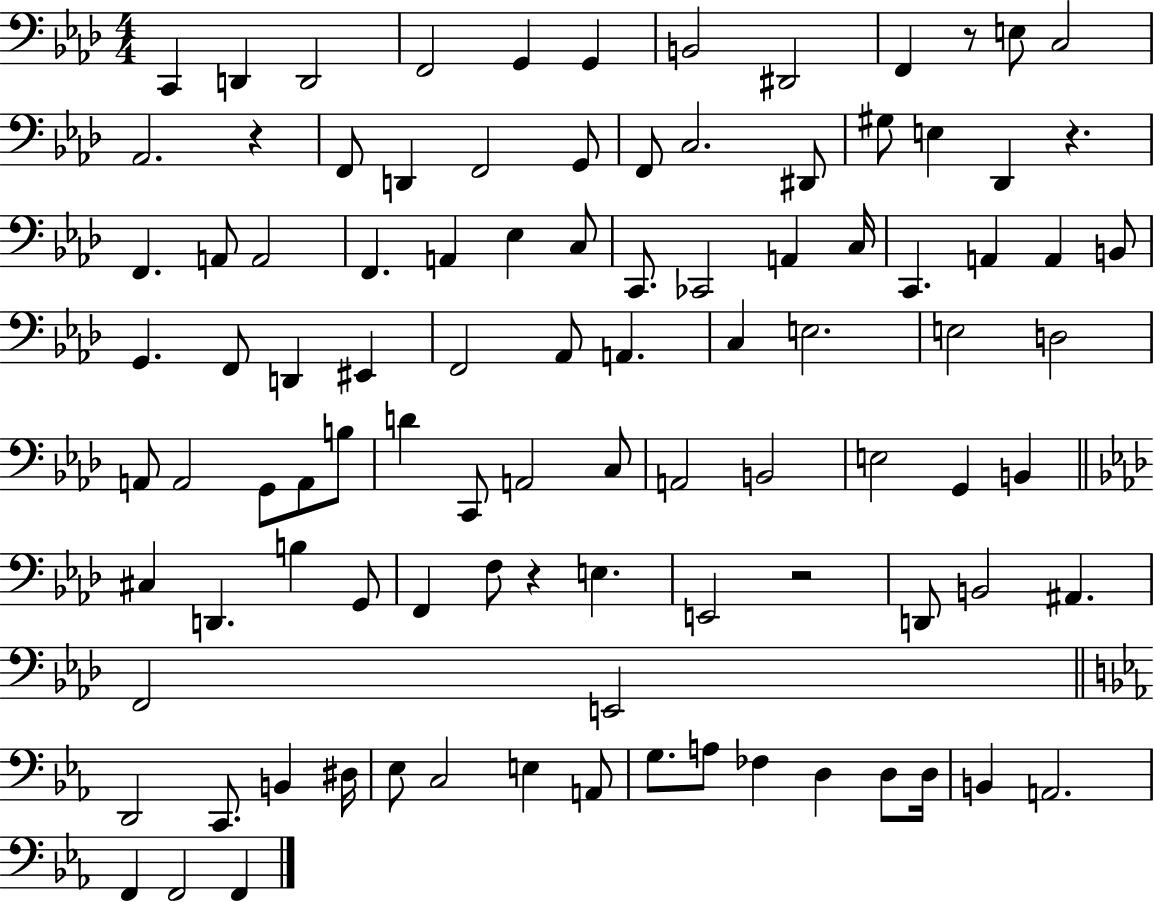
{
  \clef bass
  \numericTimeSignature
  \time 4/4
  \key aes \major
  c,4 d,4 d,2 | f,2 g,4 g,4 | b,2 dis,2 | f,4 r8 e8 c2 | \break aes,2. r4 | f,8 d,4 f,2 g,8 | f,8 c2. dis,8 | gis8 e4 des,4 r4. | \break f,4. a,8 a,2 | f,4. a,4 ees4 c8 | c,8. ces,2 a,4 c16 | c,4. a,4 a,4 b,8 | \break g,4. f,8 d,4 eis,4 | f,2 aes,8 a,4. | c4 e2. | e2 d2 | \break a,8 a,2 g,8 a,8 b8 | d'4 c,8 a,2 c8 | a,2 b,2 | e2 g,4 b,4 | \break \bar "||" \break \key aes \major cis4 d,4. b4 g,8 | f,4 f8 r4 e4. | e,2 r2 | d,8 b,2 ais,4. | \break f,2 e,2 | \bar "||" \break \key c \minor d,2 c,8. b,4 dis16 | ees8 c2 e4 a,8 | g8. a8 fes4 d4 d8 d16 | b,4 a,2. | \break f,4 f,2 f,4 | \bar "|."
}